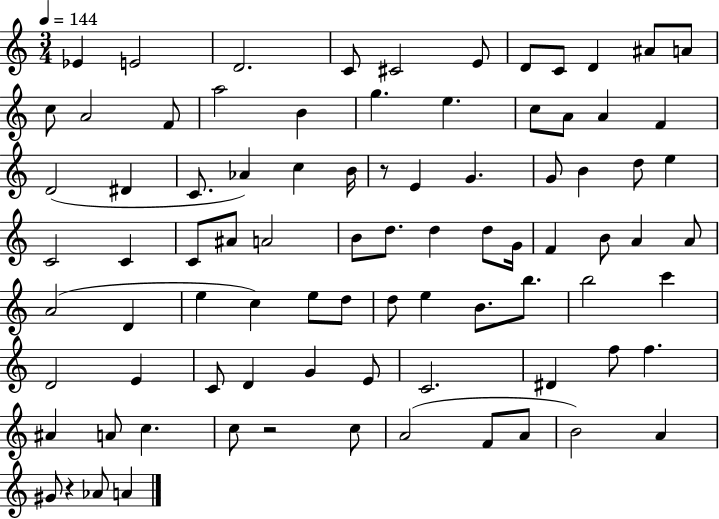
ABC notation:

X:1
T:
M:3/4
L:1/8
Q:1/4=144
K:C
_E2 =E4 | D6 | C ^C4 E | D C D2 ^A =A |
c A4 F | a4 B2 | g3 e3 | c A A2 F2 |
(D4 ^D2 | C3/2 _A2) c2 B/2 | z E2 G3 | G B2 d e2 |
C4 C2 | C ^A =A4 | B d3/2 d2 d G/2 | F2 B A2 A |
(A4 D2 | e2 c2) e d | d e2 B3/2 b3/2 | b4 c'2 |
D4 E2 | C D2 G2 E | C6 | ^D2 f f3 |
^A2 =A c3 | c z4 c | (A4 F A | B4) A2 |
^G z2 _A =A2 |]